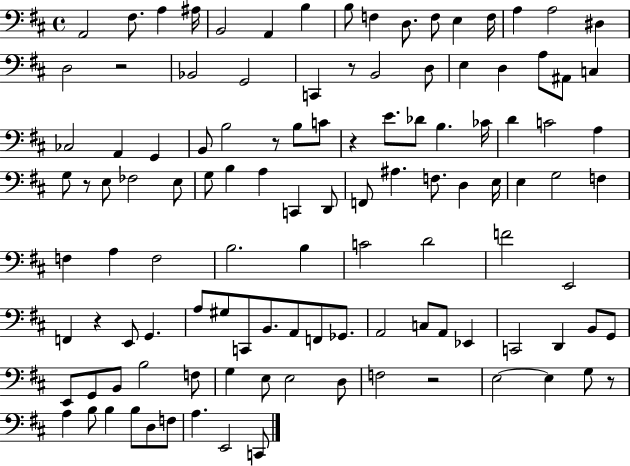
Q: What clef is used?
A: bass